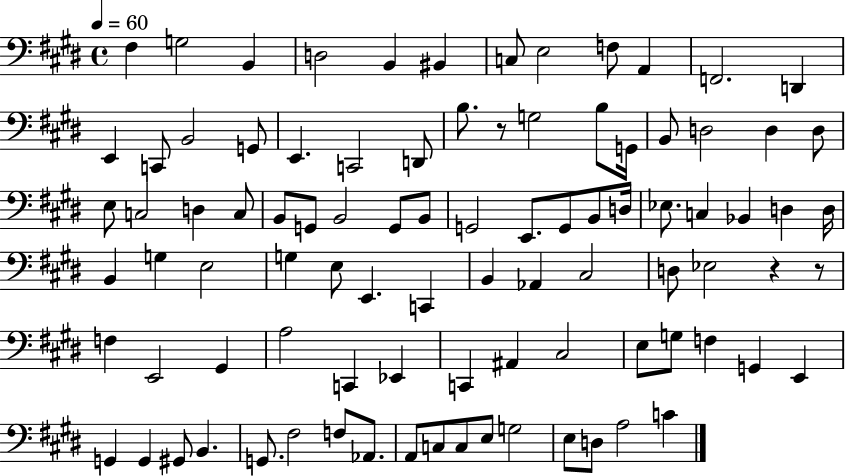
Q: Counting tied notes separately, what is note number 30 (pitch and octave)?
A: D3